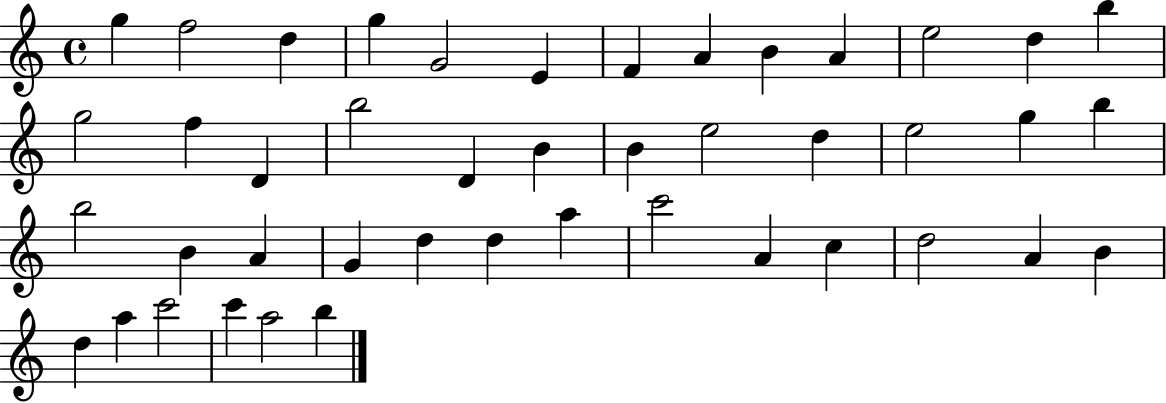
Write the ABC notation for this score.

X:1
T:
M:C
L:1/8
K:C
g2 f4 d2 | g2 G4 E2 | F2 A2 B2 A2 | e4 d2 b2 |
g4 f2 D2 | b4 D2 B2 | B2 e4 d2 | e4 g2 b2 |
b4 B2 A2 | G2 d2 d2 a2 | c'4 A2 c2 | d4 A2 B2 |
d2 a2 c'4 | c'2 a4 b2 |]